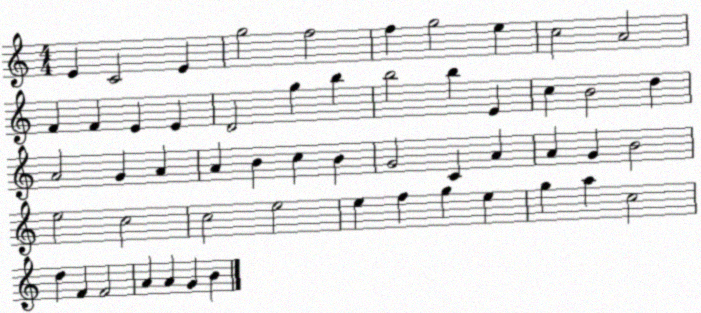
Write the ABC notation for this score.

X:1
T:
M:4/4
L:1/8
K:C
E2 C4 E2 | g4 f4 | f2 g4 e2 | c4 A4 |
F2 F2 E2 E2 | D4 g2 b2 | b4 b2 E2 | c2 B4 d2 |
A4 G2 A2 | A2 B2 c2 B2 | G4 C2 A2 | A2 G2 B4 |
e4 c4 | c4 e4 | e2 f2 g2 e2 | g2 a2 c4 |
d2 F2 F4 | A2 A2 G2 B2 |]